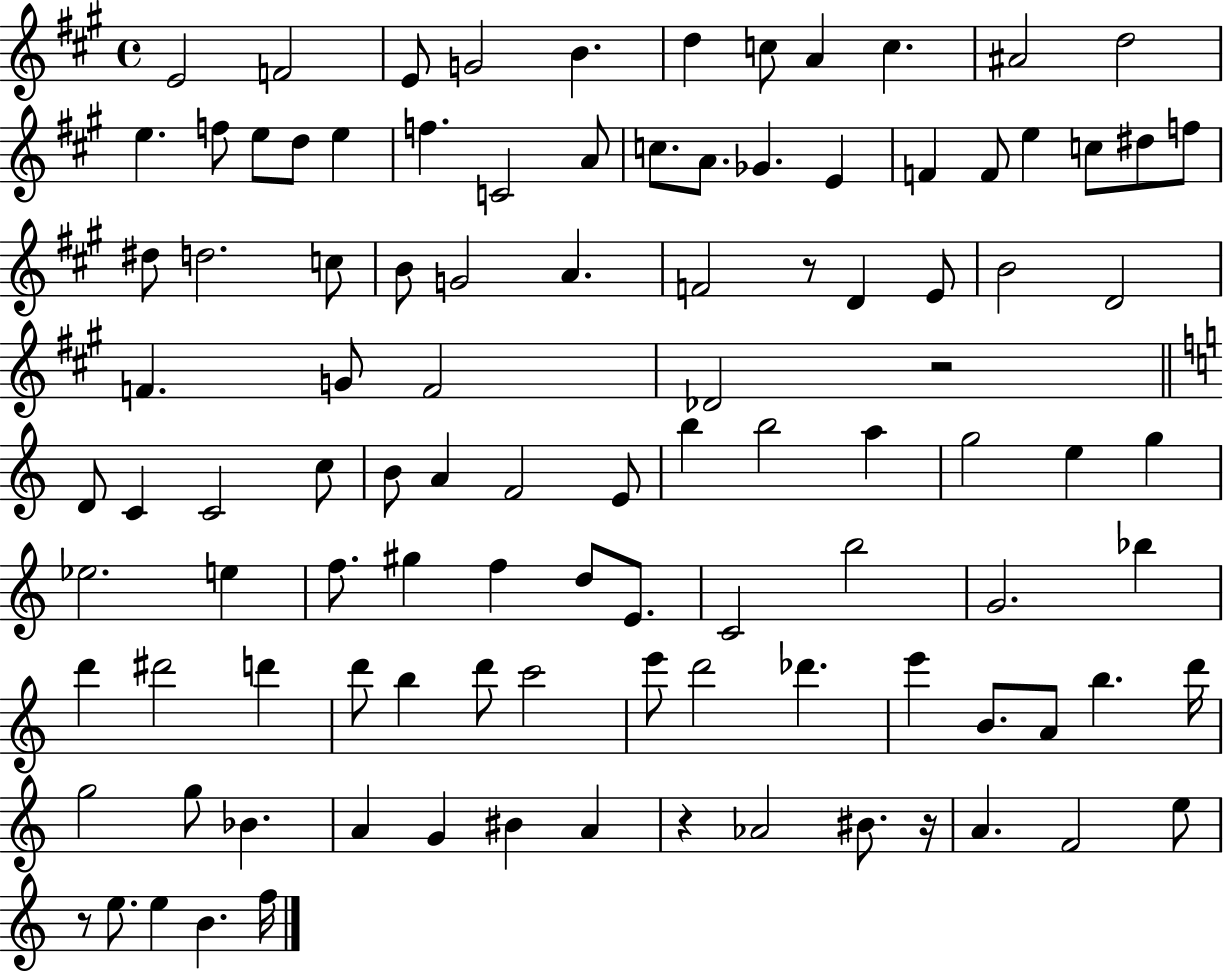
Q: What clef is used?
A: treble